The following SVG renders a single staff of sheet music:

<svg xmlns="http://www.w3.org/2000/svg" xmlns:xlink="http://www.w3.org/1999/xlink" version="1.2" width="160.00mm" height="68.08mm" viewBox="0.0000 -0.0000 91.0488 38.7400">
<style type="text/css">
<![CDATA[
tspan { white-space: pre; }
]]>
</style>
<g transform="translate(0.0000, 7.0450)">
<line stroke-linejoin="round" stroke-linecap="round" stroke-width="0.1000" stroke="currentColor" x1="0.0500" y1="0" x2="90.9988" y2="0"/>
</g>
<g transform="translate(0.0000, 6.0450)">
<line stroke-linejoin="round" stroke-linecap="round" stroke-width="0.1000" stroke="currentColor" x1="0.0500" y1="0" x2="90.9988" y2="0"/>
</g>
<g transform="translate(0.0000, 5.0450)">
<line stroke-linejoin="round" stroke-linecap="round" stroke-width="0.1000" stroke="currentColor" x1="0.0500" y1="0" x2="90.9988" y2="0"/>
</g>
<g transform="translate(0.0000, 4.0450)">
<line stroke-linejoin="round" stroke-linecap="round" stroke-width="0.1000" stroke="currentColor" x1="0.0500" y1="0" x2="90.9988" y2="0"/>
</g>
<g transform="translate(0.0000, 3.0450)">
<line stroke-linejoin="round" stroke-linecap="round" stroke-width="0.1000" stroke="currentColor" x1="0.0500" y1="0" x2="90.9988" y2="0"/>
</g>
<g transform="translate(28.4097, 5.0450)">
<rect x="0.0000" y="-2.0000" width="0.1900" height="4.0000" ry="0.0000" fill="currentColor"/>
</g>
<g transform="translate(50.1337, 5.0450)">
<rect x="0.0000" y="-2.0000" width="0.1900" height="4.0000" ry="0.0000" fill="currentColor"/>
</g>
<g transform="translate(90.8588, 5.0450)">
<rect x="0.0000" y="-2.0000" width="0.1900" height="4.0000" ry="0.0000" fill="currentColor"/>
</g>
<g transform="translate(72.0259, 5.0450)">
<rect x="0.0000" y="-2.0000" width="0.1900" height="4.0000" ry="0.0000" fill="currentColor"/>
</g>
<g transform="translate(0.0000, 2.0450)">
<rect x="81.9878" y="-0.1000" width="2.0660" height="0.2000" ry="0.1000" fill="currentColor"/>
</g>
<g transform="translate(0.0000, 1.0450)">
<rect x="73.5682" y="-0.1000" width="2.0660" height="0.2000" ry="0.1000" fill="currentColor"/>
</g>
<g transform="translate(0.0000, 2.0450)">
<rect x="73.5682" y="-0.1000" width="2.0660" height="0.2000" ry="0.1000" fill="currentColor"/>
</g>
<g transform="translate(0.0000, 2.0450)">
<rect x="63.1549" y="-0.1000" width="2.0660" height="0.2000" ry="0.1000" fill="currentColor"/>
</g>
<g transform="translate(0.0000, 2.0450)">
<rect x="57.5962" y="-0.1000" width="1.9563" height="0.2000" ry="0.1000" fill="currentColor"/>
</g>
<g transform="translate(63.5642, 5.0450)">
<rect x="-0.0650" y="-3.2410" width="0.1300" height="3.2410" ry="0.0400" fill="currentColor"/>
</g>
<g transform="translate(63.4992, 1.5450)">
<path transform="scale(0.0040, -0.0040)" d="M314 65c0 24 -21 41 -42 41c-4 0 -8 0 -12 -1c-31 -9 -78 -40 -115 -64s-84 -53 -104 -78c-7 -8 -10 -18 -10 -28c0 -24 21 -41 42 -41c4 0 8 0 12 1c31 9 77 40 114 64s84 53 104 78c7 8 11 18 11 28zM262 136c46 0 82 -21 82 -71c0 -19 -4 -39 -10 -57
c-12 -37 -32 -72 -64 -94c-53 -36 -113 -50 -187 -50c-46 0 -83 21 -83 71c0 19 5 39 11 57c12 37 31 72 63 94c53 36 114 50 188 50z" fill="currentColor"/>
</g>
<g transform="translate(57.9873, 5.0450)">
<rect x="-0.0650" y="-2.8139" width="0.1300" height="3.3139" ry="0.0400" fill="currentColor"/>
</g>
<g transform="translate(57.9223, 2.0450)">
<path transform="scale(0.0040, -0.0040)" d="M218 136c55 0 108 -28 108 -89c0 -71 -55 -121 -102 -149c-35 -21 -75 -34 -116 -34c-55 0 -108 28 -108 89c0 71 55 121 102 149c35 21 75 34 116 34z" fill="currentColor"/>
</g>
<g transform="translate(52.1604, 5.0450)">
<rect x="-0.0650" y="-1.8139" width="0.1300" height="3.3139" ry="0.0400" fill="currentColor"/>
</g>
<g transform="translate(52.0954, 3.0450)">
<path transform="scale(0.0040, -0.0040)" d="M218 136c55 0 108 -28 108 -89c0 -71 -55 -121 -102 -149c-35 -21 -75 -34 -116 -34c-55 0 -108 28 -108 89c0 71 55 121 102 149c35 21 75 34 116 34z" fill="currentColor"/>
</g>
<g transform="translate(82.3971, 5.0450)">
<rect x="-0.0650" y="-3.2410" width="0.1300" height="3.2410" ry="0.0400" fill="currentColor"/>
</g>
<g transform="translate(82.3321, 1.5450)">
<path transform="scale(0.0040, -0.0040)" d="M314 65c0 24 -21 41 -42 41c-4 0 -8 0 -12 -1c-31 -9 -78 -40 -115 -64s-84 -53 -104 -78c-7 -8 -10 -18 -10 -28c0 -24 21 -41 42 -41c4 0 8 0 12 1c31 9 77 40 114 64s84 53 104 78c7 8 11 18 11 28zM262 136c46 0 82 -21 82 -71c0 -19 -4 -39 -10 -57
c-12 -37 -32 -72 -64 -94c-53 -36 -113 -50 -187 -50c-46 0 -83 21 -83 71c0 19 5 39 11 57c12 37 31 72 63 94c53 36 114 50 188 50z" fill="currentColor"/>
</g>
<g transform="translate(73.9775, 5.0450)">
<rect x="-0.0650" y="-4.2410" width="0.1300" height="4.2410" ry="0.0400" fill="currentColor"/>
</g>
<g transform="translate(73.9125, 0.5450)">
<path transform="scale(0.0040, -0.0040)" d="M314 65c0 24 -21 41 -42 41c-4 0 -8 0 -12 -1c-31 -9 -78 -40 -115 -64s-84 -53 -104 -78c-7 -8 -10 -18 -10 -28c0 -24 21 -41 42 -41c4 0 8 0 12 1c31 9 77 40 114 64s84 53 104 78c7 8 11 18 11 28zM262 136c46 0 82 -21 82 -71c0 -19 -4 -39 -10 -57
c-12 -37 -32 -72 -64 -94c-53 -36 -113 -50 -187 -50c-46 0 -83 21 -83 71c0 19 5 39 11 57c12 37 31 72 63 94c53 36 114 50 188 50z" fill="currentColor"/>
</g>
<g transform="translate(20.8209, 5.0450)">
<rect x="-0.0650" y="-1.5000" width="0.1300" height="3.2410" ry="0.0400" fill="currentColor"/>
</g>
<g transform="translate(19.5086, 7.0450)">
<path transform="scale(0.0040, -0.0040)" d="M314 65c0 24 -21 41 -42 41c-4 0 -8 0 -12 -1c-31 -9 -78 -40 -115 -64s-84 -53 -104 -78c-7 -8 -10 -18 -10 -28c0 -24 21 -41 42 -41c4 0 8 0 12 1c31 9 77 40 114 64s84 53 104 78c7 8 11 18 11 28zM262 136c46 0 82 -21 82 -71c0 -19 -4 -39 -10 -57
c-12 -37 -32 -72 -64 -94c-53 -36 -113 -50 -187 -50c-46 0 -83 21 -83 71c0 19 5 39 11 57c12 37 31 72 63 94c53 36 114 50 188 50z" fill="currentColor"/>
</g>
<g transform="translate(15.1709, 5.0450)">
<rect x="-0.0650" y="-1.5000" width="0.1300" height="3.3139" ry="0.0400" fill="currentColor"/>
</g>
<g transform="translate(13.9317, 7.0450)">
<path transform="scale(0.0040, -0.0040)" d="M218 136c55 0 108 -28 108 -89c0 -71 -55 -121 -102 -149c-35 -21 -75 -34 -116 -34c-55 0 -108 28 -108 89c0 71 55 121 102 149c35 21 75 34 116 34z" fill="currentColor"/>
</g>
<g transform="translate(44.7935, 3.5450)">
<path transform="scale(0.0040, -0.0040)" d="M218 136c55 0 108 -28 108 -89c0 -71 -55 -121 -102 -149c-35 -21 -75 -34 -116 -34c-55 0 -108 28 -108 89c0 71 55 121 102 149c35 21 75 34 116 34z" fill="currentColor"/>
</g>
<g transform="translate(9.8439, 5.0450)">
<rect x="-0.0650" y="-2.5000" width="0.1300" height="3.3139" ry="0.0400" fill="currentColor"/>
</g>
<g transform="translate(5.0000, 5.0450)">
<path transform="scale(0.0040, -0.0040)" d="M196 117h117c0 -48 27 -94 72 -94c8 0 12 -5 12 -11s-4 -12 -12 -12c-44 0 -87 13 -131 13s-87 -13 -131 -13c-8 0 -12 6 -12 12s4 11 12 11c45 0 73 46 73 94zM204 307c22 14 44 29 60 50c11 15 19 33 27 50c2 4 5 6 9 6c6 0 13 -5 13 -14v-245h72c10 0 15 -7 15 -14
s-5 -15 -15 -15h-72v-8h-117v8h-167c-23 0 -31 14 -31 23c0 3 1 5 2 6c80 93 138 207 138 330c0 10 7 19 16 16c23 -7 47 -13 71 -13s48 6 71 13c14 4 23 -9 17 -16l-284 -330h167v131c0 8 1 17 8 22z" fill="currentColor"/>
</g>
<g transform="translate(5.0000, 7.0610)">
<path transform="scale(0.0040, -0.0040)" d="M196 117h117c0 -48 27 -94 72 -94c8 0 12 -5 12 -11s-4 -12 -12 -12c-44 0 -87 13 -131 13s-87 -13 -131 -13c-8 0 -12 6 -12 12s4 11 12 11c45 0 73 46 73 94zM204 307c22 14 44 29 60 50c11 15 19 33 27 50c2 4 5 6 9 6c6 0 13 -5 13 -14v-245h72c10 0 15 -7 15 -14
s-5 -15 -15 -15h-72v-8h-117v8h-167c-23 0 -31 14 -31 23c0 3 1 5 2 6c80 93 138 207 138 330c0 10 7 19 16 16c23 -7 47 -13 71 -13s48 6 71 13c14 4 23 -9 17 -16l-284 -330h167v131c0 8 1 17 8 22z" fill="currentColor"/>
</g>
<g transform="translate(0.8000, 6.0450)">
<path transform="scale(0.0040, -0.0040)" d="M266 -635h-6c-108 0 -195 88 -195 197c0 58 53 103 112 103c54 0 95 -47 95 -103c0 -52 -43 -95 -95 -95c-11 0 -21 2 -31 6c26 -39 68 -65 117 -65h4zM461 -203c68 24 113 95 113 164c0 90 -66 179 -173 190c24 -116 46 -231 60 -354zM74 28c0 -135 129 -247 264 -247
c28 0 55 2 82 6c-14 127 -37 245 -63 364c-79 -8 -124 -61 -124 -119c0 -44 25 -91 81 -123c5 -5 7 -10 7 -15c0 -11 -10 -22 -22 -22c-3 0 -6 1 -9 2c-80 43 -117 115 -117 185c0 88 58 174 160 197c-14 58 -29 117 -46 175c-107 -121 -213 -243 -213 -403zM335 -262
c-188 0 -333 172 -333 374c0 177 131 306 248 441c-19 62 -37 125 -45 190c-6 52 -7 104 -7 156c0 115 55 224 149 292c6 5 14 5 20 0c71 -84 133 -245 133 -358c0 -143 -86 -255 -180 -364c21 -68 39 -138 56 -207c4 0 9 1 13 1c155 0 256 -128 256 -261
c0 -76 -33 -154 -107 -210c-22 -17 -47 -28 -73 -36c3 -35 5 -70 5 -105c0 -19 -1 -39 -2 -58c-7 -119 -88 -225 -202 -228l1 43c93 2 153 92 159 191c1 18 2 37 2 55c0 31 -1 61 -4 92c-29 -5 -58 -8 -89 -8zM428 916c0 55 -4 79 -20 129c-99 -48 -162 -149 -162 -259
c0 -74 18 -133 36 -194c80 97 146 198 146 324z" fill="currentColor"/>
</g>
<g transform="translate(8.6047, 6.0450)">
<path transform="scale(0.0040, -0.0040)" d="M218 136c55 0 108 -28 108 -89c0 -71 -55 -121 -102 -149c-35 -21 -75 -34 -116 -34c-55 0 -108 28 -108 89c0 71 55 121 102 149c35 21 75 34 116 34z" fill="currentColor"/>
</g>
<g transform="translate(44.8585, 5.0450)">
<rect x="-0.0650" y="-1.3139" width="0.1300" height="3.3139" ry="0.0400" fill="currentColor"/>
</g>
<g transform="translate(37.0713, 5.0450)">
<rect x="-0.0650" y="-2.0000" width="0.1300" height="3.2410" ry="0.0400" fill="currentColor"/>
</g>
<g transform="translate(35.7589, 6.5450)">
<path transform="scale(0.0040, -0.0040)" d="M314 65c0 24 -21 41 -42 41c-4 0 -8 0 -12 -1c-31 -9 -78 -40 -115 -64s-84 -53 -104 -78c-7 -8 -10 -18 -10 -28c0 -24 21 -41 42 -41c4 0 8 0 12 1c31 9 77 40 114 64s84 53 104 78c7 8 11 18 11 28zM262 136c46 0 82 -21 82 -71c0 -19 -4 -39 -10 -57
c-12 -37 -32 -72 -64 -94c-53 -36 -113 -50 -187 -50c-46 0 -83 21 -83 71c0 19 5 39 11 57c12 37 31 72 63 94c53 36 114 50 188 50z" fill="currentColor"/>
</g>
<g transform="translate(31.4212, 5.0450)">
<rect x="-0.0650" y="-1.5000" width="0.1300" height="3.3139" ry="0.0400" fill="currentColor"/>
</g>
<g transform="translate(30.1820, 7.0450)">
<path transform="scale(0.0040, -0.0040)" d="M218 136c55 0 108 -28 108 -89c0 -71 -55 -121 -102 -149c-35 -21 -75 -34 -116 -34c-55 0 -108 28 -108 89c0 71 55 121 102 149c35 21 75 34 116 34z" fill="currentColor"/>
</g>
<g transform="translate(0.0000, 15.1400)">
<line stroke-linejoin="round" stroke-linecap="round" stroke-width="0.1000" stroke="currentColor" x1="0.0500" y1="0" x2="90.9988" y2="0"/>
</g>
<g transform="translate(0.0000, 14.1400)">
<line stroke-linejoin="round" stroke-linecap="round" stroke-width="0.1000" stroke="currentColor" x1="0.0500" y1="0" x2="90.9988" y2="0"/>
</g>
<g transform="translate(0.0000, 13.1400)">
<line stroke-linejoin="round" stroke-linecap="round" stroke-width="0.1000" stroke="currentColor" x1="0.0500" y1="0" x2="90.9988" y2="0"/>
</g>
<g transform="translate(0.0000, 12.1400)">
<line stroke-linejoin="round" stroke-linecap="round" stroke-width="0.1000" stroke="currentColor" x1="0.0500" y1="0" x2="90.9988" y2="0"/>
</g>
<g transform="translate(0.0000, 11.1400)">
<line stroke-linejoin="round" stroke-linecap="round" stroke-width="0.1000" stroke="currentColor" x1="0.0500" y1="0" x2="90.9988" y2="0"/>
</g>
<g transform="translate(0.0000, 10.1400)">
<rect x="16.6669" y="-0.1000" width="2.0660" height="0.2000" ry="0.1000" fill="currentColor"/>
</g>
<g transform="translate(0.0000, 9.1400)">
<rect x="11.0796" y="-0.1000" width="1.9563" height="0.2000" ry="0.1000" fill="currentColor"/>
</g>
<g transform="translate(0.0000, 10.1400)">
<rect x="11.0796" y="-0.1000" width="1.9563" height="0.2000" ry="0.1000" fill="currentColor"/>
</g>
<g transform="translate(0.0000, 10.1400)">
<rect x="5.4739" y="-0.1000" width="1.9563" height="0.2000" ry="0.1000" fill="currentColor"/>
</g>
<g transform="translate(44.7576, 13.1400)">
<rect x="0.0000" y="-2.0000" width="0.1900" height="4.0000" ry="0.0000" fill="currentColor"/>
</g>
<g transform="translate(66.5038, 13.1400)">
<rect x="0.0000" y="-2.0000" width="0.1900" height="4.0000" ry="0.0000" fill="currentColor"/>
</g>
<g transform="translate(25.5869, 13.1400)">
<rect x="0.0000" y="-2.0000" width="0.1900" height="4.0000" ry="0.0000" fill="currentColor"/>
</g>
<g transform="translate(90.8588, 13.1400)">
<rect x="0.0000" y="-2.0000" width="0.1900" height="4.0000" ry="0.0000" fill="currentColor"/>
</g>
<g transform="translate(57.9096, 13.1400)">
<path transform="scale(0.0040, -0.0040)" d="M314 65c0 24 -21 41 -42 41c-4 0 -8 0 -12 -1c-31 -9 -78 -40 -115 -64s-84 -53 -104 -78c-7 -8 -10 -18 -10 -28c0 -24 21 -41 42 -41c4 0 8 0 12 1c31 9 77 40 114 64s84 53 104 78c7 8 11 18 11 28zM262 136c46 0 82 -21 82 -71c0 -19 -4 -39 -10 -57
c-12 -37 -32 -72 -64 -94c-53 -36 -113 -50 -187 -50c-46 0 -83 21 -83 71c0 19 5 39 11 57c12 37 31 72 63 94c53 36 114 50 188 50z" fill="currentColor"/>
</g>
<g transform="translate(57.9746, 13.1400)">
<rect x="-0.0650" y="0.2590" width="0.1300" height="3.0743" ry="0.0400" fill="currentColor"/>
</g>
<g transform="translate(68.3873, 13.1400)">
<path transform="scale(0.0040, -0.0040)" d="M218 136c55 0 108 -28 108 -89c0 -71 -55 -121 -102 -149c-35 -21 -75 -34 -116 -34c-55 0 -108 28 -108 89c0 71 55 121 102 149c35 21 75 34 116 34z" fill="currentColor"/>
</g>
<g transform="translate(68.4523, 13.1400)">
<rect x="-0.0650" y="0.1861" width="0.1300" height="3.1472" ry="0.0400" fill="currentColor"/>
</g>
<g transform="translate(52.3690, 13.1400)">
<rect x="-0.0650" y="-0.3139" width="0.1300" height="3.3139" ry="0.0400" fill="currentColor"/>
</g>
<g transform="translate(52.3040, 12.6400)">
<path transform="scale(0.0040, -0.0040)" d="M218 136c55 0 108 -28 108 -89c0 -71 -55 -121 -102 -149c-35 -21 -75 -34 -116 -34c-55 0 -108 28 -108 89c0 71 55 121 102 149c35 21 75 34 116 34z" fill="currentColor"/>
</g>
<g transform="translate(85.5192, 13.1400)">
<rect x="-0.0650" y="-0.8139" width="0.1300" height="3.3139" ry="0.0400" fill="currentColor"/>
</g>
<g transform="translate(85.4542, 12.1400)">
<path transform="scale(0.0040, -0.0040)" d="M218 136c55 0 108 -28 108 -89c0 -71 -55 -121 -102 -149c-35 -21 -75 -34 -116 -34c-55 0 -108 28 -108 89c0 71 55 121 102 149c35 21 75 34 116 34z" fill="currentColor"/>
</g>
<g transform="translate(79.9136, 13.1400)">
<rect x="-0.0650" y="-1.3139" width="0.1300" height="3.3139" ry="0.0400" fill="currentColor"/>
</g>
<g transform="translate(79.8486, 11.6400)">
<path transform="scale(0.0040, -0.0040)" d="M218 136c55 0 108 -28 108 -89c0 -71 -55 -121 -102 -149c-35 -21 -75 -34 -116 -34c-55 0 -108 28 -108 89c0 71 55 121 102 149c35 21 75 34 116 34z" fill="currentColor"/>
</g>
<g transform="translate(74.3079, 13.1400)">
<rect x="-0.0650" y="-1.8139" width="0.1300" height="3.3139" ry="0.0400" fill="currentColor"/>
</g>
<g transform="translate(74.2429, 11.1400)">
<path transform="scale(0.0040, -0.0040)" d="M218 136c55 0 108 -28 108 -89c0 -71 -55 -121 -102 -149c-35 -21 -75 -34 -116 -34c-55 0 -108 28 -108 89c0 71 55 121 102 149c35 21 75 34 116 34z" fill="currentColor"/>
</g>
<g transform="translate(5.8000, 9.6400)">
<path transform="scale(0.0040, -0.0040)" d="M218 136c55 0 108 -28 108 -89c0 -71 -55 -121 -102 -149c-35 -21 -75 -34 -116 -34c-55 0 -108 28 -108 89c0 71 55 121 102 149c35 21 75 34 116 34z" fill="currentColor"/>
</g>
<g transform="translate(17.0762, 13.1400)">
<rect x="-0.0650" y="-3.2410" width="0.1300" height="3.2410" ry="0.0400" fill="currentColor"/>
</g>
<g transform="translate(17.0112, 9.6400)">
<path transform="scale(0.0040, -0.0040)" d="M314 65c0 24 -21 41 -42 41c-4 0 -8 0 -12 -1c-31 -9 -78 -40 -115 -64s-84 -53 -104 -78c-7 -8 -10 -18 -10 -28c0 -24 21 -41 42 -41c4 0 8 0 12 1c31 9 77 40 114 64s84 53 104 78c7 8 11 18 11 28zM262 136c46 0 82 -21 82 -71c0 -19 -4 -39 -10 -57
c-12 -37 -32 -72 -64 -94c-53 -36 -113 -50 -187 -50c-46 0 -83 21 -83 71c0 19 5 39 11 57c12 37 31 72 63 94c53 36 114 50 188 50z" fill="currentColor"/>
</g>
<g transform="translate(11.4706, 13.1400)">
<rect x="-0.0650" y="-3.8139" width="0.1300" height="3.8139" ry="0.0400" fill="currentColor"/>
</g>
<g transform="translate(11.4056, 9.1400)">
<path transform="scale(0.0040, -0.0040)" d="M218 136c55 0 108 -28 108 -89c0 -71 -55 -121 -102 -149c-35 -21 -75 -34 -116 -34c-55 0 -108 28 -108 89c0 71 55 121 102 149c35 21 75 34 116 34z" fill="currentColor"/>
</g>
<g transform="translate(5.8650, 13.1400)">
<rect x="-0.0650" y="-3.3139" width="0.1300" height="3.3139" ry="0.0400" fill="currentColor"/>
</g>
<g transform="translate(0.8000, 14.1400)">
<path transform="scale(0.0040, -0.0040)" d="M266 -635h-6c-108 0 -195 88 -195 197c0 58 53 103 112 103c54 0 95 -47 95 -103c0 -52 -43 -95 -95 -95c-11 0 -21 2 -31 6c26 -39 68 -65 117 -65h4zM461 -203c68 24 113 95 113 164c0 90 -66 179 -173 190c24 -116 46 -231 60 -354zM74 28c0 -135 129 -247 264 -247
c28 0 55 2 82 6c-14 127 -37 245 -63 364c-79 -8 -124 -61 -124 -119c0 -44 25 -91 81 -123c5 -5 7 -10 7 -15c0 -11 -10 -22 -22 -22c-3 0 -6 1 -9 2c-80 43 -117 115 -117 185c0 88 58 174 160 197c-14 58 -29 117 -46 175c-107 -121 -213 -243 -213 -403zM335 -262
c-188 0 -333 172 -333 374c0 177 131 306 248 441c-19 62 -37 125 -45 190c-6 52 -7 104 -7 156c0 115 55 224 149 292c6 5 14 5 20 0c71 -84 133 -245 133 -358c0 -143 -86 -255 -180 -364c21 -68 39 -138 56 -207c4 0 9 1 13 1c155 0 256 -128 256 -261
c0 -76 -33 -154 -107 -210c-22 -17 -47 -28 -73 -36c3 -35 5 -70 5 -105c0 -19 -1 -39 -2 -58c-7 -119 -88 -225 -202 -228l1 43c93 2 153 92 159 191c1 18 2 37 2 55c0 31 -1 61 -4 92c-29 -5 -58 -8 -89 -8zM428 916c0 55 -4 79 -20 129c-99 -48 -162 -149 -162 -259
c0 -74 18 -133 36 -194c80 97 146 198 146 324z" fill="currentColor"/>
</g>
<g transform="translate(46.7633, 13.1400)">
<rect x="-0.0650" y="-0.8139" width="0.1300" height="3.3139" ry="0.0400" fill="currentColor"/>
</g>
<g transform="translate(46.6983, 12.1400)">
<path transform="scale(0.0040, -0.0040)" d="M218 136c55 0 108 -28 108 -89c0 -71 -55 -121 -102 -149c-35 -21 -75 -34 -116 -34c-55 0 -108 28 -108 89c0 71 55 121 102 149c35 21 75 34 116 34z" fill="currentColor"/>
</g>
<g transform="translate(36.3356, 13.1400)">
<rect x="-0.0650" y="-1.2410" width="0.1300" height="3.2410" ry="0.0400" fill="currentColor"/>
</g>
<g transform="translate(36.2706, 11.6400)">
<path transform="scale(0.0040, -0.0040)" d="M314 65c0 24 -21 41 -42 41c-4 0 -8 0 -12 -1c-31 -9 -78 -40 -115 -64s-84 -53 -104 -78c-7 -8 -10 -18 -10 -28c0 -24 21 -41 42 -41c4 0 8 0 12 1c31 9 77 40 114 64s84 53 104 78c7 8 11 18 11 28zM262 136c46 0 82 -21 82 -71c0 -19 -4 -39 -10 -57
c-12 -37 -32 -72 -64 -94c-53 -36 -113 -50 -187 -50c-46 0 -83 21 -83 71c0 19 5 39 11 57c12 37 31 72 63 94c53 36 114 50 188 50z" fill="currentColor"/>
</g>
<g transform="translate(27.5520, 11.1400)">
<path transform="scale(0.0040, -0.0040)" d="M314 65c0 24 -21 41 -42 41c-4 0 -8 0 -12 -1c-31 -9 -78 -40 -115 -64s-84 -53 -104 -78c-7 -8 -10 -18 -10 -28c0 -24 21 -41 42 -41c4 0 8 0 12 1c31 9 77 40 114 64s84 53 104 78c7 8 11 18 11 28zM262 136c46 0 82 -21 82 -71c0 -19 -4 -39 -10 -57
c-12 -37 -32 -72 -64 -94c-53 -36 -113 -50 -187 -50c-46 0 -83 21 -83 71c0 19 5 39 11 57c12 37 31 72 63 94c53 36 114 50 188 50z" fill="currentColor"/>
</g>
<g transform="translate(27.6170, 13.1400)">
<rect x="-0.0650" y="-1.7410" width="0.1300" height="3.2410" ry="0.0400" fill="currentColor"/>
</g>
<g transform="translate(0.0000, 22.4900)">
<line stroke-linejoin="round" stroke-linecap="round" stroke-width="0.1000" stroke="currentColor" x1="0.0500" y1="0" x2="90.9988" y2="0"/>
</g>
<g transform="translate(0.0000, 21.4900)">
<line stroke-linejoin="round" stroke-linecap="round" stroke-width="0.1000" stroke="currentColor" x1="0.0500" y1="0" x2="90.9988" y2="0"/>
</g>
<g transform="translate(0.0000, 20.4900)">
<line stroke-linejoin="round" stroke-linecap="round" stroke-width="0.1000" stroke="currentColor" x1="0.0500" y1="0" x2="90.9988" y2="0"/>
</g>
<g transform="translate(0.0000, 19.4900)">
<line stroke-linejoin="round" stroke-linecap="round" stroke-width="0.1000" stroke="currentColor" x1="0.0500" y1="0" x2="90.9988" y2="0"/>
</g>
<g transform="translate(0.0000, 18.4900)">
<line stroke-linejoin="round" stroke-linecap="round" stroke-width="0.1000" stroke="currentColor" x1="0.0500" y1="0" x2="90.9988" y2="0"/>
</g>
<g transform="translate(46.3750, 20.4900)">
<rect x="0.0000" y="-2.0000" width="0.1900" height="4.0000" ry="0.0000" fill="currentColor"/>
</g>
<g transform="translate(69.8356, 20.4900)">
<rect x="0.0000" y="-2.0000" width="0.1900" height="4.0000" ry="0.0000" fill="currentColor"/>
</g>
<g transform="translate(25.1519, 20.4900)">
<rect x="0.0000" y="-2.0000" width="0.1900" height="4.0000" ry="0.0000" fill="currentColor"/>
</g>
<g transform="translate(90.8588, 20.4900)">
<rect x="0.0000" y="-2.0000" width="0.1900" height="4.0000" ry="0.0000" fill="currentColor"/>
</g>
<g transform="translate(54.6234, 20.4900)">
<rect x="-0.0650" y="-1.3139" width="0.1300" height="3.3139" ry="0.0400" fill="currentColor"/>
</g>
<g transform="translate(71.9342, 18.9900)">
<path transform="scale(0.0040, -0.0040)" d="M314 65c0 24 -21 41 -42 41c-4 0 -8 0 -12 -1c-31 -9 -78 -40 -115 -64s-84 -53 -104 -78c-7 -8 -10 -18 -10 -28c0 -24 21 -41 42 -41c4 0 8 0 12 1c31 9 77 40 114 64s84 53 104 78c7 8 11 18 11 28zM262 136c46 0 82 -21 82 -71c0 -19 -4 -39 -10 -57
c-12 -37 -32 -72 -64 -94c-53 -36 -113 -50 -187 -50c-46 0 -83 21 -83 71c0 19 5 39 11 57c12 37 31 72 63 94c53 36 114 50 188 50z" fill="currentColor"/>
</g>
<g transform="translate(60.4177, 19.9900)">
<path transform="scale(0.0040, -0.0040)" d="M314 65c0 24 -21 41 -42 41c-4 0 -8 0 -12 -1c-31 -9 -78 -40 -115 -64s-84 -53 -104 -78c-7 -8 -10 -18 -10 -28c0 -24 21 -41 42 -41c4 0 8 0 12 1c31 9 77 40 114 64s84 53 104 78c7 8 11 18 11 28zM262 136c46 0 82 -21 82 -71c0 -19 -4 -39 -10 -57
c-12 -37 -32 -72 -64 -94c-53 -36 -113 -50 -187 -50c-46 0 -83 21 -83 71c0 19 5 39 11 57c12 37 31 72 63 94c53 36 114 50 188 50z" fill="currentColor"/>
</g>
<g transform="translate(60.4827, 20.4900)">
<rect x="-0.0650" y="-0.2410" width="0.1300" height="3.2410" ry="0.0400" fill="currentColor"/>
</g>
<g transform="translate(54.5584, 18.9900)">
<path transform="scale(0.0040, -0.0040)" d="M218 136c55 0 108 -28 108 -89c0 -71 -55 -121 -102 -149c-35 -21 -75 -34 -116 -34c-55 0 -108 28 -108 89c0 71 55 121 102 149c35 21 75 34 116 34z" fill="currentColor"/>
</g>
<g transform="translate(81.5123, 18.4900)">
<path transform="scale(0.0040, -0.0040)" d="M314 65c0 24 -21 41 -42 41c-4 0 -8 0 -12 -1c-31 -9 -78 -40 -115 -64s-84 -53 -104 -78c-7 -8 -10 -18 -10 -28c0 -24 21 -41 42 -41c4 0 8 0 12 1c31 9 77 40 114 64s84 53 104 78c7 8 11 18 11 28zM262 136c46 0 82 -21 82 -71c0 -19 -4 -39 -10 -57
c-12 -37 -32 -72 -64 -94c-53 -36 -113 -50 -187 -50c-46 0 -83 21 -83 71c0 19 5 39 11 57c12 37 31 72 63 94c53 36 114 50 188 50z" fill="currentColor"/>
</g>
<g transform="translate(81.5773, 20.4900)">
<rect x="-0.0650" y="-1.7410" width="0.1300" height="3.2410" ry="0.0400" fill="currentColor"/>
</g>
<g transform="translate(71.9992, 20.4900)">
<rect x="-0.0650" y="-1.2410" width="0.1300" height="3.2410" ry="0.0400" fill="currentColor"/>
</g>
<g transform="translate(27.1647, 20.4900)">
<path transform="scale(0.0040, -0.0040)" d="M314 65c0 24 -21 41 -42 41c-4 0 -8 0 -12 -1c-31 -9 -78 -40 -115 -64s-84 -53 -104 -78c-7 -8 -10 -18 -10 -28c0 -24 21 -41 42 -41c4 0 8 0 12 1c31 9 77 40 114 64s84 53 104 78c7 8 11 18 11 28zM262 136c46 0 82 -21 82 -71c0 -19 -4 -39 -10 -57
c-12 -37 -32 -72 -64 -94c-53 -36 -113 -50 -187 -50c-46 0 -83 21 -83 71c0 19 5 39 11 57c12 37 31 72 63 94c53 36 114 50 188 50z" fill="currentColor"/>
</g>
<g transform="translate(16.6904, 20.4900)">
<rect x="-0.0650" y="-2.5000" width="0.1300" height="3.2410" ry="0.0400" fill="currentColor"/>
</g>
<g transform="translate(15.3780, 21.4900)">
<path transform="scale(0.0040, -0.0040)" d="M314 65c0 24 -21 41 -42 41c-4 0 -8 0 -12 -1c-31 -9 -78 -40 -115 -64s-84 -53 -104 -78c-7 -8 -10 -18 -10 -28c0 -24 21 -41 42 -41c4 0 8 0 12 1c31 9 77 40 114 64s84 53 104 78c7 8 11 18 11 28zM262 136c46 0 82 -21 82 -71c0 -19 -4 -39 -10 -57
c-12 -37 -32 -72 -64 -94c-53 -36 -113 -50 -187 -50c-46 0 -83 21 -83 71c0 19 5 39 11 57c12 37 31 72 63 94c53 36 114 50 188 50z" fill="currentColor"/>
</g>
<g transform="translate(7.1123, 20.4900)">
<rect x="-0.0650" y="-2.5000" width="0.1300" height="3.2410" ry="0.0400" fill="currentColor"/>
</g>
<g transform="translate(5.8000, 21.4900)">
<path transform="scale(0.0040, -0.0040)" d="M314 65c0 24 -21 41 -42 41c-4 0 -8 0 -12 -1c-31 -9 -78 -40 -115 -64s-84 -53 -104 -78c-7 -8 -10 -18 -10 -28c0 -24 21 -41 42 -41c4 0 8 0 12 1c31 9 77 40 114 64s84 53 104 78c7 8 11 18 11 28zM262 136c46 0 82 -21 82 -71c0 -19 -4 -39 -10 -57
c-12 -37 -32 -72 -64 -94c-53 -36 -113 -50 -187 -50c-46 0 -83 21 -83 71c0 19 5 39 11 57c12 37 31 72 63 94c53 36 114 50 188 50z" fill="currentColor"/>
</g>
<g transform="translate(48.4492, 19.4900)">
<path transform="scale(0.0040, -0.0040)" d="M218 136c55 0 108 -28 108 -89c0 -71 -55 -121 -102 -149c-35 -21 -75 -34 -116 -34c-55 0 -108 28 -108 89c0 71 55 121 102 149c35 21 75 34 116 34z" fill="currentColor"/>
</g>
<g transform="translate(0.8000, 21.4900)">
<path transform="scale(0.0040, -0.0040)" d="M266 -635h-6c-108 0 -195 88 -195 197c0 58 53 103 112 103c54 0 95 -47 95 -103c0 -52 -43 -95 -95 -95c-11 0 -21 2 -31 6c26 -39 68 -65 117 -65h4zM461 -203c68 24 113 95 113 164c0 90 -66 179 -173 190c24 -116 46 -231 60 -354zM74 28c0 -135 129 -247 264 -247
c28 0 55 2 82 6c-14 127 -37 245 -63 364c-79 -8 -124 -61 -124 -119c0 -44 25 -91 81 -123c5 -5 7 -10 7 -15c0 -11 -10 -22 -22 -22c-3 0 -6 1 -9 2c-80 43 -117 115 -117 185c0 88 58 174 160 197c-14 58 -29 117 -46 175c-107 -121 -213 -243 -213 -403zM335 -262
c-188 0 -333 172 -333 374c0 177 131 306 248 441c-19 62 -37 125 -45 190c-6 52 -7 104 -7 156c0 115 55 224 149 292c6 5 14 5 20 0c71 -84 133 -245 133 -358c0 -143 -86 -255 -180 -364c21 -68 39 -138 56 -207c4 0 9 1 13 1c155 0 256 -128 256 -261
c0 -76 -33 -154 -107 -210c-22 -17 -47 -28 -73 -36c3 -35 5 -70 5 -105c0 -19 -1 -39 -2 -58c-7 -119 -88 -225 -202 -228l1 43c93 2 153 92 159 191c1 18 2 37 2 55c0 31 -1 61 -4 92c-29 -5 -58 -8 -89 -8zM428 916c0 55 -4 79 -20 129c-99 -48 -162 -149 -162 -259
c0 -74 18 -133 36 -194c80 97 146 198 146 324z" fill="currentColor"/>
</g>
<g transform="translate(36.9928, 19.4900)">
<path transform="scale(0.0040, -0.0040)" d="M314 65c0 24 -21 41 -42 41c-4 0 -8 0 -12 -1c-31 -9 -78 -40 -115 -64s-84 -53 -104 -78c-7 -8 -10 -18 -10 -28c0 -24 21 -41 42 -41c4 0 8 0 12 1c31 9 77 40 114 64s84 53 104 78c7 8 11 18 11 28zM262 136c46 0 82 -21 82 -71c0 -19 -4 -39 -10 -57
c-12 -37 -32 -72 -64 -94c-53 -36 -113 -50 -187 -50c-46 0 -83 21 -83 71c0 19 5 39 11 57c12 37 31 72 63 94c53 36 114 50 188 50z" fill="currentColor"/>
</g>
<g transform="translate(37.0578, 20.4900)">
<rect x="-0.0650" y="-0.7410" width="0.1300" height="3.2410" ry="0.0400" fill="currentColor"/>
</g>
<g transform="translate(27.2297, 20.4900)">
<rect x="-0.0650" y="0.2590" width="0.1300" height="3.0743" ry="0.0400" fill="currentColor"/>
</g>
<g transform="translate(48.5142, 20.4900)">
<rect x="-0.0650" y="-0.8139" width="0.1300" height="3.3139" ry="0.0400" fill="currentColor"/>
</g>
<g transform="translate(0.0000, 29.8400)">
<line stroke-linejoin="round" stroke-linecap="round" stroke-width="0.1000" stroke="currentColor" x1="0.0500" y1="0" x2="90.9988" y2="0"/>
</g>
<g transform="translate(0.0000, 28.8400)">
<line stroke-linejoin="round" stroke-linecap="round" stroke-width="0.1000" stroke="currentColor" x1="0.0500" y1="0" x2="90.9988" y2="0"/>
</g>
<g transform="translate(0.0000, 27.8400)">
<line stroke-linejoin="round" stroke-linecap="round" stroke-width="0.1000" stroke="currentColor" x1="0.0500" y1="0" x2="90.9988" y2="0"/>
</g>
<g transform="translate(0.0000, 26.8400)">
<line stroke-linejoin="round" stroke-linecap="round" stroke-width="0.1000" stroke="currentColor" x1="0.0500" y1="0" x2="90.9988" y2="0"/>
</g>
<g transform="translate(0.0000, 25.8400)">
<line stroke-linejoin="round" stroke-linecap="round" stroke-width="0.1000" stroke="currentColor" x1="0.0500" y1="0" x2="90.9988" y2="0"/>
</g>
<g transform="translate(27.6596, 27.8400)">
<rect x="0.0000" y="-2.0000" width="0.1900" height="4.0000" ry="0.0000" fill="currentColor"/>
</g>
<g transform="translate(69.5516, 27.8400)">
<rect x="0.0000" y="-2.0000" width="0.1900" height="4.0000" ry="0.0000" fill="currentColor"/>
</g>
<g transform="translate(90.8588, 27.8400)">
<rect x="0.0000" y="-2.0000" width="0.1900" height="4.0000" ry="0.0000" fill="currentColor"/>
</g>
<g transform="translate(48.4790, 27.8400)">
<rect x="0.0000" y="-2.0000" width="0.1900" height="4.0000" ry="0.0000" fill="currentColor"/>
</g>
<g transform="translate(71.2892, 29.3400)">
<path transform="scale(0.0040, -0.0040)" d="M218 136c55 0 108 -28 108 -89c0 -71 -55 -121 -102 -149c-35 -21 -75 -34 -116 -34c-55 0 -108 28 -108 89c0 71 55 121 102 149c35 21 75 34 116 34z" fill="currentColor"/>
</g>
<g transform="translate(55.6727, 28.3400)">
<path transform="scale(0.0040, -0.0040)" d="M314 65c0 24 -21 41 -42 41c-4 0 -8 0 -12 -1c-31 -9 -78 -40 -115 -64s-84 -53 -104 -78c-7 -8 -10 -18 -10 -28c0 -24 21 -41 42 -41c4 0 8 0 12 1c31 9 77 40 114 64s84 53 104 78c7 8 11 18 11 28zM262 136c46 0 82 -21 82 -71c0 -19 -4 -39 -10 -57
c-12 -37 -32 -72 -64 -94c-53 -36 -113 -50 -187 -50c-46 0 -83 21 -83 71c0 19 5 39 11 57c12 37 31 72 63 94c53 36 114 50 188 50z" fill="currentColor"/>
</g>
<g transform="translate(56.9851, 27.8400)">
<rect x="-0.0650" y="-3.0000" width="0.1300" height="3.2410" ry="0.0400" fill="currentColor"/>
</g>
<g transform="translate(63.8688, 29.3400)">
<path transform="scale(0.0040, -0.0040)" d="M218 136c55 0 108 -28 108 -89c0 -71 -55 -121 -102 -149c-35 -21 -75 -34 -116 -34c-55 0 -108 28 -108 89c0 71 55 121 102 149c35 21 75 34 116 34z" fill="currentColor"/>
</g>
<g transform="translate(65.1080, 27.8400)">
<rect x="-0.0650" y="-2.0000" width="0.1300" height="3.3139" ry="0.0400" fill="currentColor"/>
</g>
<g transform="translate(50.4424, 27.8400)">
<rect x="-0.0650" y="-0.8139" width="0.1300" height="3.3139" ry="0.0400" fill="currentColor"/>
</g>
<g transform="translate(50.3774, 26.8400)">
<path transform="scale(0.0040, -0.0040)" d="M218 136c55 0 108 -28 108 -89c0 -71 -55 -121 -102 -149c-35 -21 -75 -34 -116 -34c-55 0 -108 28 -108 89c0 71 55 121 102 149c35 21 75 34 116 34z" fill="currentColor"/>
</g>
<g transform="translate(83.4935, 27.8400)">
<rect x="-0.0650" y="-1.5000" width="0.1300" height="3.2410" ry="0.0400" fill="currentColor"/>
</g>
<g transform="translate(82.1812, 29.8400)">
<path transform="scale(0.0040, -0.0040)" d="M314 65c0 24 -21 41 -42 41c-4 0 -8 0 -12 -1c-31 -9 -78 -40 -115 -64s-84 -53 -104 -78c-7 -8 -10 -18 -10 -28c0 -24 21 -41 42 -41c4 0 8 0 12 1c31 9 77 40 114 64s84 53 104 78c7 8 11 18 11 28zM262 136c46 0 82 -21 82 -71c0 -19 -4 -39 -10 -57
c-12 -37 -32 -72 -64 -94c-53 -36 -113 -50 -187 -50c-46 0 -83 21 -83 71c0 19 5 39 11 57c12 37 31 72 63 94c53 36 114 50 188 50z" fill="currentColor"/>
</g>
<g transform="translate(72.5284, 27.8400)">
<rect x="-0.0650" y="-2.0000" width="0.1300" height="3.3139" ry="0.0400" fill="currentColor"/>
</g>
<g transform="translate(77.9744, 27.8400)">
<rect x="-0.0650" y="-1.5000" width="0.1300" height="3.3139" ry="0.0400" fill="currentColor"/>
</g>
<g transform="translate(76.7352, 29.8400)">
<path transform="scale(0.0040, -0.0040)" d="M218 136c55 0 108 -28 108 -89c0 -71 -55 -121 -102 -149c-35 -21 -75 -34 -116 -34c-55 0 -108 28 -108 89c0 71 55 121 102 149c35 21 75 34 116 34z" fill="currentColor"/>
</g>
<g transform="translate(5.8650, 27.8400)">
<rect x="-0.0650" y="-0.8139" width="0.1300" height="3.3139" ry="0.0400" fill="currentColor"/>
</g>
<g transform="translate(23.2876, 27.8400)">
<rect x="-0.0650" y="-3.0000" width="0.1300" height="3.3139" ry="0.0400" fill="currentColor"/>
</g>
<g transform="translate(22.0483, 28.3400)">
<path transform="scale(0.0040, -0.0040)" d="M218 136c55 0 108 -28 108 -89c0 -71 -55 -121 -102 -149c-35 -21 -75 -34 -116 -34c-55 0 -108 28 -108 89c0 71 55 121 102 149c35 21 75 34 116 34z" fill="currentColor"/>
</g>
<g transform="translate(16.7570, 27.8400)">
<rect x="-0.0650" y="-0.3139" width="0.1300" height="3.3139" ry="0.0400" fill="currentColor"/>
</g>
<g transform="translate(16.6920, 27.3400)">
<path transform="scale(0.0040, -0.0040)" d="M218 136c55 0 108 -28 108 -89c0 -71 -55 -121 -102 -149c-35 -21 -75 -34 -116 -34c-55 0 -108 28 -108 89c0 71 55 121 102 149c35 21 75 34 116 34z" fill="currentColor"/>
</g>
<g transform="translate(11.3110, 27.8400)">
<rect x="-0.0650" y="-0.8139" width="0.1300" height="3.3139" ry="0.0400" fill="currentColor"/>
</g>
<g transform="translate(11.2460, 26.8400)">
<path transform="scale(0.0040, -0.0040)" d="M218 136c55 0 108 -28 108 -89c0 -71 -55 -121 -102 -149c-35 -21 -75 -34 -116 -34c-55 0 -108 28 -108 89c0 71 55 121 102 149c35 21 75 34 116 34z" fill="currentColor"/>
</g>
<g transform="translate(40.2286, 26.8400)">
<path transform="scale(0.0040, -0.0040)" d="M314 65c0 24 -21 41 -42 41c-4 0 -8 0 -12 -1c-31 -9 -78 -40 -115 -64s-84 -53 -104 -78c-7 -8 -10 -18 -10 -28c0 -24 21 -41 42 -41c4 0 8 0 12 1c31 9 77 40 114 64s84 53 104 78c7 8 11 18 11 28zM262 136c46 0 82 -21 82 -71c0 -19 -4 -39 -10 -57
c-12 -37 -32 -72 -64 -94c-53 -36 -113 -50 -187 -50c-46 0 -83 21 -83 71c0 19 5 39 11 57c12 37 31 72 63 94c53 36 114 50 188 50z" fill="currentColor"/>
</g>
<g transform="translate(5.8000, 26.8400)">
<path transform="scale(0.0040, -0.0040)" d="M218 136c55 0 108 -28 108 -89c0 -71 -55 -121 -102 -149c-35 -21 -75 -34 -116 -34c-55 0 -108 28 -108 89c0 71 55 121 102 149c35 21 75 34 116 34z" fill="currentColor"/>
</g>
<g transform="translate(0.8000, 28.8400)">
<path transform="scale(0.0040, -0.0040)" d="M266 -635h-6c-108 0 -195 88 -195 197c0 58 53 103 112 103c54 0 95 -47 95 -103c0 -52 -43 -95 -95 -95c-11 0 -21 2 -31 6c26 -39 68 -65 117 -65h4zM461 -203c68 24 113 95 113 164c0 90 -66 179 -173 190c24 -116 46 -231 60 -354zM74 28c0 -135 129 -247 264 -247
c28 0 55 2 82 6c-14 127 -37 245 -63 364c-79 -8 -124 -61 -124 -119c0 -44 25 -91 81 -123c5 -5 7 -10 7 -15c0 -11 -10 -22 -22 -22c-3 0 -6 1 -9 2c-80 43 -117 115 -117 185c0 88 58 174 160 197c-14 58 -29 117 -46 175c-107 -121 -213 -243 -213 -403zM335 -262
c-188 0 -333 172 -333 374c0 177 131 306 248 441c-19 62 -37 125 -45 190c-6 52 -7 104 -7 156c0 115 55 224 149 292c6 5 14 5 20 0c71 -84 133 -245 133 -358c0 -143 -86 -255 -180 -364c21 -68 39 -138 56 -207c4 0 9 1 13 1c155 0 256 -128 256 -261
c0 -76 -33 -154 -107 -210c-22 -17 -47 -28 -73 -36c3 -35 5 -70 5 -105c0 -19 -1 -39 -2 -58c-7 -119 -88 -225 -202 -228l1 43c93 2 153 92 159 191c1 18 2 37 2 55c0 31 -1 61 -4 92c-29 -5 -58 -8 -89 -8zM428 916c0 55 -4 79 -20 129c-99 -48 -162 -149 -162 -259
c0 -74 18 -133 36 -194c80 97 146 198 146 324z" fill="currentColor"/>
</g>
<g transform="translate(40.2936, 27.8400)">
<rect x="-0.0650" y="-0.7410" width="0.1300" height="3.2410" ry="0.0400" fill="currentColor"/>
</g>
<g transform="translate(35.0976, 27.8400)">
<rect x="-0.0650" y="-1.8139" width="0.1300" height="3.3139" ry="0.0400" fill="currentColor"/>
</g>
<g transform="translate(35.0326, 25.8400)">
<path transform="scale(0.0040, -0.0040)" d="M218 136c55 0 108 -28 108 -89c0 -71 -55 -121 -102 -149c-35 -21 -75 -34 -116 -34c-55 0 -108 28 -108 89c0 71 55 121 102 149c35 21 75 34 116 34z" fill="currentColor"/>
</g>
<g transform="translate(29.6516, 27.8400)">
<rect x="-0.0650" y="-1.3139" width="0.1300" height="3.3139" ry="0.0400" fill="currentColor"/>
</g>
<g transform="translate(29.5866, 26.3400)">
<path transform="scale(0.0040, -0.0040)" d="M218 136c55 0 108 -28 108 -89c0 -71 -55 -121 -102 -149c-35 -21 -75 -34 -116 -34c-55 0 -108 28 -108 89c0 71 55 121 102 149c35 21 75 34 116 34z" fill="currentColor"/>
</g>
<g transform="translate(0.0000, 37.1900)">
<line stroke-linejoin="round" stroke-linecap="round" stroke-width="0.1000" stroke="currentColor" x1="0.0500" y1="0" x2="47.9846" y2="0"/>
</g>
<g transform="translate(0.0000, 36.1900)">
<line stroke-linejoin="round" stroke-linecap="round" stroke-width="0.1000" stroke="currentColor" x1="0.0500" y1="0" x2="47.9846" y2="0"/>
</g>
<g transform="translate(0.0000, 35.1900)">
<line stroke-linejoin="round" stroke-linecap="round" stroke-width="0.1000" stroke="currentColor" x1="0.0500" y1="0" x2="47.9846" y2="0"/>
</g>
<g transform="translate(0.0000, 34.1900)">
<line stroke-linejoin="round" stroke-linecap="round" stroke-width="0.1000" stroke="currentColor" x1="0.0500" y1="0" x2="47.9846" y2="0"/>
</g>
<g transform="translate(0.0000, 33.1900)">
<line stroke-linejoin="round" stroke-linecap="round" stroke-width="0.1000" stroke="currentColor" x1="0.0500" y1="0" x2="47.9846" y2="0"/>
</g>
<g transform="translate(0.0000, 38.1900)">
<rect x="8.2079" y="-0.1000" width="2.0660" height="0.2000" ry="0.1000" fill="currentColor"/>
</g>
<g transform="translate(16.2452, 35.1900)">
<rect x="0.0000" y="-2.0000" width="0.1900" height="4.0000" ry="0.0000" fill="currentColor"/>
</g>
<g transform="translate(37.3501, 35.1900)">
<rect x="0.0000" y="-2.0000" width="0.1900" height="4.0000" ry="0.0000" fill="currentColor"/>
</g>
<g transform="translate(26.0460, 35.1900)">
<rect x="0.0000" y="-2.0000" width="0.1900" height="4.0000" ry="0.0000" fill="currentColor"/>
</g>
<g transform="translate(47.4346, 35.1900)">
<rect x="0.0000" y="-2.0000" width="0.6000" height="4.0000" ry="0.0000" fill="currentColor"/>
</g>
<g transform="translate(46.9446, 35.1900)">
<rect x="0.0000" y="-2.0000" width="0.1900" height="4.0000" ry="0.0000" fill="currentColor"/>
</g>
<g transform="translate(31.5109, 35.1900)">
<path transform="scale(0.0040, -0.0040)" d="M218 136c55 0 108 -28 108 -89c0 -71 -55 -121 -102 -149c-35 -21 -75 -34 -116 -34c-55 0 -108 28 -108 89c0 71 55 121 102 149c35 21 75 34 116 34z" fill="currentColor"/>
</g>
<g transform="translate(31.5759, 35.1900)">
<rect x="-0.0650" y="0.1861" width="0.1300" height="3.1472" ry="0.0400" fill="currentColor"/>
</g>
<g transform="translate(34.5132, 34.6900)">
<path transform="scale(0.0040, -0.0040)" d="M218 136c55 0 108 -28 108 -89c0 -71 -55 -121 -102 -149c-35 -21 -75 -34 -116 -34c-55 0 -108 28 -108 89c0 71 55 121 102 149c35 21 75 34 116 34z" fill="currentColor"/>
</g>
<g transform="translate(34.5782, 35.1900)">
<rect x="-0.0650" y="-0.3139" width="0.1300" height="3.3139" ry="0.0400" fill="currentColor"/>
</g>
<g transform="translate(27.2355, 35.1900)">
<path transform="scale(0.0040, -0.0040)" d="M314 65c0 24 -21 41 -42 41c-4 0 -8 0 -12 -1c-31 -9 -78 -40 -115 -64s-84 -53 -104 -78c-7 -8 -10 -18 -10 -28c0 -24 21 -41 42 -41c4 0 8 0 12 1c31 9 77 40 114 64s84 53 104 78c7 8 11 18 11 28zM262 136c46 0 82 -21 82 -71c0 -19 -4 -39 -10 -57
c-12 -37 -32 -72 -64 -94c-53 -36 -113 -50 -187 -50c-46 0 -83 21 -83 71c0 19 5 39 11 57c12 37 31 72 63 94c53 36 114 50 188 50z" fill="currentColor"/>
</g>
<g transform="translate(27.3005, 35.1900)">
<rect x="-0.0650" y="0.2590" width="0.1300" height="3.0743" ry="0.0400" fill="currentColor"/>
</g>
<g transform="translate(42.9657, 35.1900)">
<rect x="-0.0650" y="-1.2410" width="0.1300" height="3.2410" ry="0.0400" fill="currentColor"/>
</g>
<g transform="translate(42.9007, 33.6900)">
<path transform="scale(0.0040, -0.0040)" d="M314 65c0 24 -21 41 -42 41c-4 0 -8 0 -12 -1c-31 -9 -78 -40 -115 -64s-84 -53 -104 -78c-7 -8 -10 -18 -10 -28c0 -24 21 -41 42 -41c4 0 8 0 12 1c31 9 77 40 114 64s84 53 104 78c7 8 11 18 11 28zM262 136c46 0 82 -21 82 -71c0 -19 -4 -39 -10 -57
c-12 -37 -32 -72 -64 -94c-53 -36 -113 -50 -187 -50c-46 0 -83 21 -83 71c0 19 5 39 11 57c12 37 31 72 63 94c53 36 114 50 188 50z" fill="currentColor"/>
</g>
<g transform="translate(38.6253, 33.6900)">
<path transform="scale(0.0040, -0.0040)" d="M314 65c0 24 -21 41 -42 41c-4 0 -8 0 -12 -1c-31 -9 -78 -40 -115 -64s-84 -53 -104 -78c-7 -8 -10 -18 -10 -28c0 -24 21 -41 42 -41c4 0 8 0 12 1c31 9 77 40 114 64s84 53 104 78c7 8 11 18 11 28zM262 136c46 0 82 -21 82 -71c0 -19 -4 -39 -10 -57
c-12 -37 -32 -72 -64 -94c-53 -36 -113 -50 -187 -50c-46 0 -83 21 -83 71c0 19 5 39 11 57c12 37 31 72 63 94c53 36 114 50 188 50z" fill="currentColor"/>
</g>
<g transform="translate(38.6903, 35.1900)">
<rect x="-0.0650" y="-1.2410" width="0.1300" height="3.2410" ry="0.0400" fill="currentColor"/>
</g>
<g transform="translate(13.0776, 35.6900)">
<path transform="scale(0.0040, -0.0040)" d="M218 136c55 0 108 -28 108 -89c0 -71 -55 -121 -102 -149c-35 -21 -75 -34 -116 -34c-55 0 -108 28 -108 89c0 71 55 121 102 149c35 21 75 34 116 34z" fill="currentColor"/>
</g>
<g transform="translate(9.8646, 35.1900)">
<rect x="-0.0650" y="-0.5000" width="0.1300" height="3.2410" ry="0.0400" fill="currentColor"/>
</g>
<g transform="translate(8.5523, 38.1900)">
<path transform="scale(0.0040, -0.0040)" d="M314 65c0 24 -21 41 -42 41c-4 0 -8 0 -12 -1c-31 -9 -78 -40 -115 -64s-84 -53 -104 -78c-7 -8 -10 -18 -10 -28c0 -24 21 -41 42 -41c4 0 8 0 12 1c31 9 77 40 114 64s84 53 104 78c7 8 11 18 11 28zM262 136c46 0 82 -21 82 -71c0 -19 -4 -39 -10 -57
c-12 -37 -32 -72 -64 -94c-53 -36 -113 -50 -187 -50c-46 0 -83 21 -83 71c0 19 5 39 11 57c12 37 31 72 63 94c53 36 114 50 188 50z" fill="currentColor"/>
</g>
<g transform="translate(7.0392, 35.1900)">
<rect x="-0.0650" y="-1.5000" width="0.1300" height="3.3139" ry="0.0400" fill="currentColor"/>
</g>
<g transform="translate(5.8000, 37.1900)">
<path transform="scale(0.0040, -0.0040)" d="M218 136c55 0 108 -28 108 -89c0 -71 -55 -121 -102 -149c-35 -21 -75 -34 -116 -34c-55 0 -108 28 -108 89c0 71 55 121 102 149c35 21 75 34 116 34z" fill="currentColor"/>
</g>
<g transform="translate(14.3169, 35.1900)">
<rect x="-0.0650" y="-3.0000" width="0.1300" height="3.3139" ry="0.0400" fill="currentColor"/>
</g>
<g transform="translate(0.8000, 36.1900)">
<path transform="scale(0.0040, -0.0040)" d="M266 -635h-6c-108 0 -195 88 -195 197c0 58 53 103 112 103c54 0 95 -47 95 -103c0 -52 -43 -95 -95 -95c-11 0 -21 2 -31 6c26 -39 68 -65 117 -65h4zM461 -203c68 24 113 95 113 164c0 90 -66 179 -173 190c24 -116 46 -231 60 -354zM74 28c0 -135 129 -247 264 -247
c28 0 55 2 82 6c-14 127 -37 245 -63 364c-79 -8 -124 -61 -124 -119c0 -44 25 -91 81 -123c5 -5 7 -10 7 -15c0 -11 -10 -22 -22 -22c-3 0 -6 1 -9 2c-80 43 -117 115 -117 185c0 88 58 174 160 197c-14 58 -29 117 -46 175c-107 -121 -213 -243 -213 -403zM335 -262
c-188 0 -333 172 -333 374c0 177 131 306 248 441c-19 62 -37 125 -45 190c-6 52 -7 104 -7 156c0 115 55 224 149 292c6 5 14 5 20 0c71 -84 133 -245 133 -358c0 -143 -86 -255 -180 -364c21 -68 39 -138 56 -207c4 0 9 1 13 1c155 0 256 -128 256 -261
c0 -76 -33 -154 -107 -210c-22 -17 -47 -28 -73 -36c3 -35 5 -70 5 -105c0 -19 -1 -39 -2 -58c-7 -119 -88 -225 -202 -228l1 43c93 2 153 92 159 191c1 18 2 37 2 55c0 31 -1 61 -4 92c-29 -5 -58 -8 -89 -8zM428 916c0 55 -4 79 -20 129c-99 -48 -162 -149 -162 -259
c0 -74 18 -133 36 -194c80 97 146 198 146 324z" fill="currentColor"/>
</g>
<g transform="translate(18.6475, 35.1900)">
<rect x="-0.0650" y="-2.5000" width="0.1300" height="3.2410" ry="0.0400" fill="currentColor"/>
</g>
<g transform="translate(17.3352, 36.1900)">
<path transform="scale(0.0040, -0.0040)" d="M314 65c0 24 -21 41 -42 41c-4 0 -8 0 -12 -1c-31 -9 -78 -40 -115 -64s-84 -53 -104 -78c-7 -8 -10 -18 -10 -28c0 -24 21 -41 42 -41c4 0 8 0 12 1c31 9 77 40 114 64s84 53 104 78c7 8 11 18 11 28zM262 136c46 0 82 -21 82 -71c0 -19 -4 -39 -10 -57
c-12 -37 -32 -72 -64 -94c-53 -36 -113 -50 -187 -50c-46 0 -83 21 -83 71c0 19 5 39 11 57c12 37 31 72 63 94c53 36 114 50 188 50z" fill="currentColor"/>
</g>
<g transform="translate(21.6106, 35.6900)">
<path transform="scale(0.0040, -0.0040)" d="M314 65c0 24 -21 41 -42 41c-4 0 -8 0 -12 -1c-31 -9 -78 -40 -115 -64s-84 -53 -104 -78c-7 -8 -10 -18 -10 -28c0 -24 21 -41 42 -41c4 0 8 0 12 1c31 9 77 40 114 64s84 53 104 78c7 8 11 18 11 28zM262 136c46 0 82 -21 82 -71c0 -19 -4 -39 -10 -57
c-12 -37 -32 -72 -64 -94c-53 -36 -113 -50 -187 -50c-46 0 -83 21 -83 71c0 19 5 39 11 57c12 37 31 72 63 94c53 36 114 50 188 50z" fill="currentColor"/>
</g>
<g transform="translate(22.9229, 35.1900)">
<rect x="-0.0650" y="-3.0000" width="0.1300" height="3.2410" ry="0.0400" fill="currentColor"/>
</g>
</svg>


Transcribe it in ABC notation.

X:1
T:
M:4/4
L:1/8
K:C
G2 E2 E4 | E2 F4 e2 | f2 a2 b4 | d'4 b4 |
b2 c'2 b4 | f4 e4 | d2 c2 B4 | B2 f2 e2 d2 |
G4 G4 | B4 d4 | d2 e2 c4 | e4 f4 |
d2 d2 c2 A2 | e2 f2 d4 | d2 A4 F2 | F2 E2 E4 |
E2 C4 A2 | G4 A4 | B4 B2 c2 | e4 e4 |]